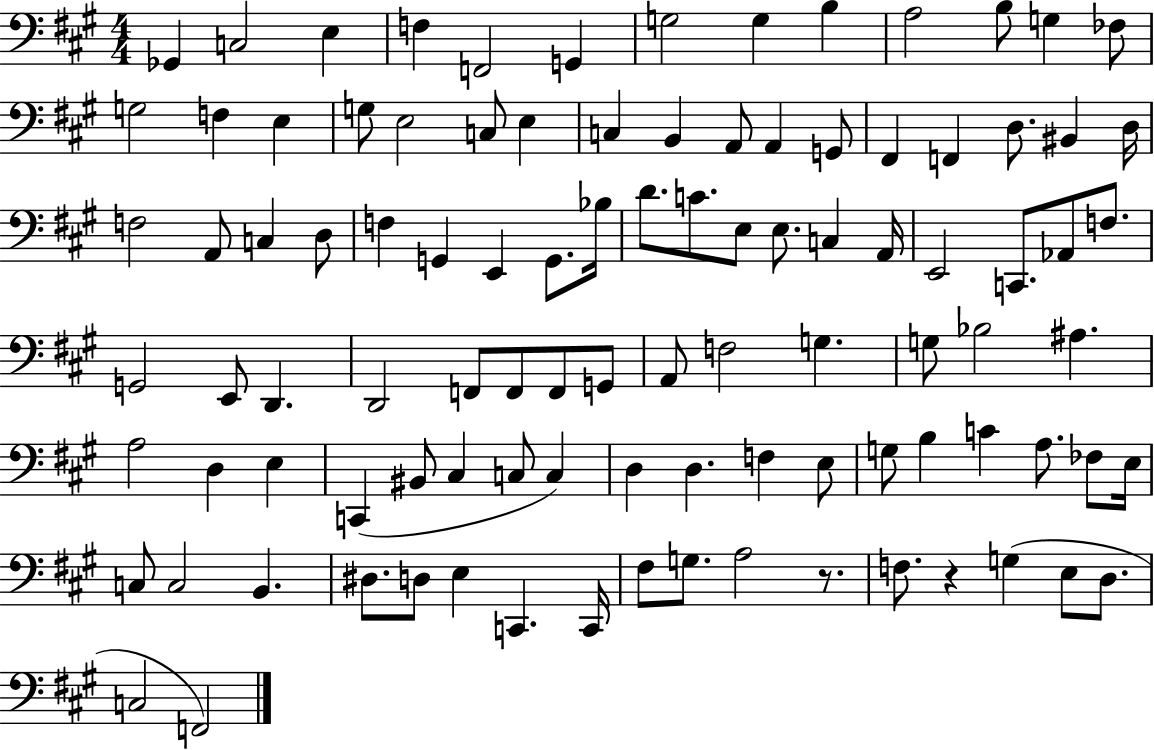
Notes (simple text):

Gb2/q C3/h E3/q F3/q F2/h G2/q G3/h G3/q B3/q A3/h B3/e G3/q Fb3/e G3/h F3/q E3/q G3/e E3/h C3/e E3/q C3/q B2/q A2/e A2/q G2/e F#2/q F2/q D3/e. B#2/q D3/s F3/h A2/e C3/q D3/e F3/q G2/q E2/q G2/e. Bb3/s D4/e. C4/e. E3/e E3/e. C3/q A2/s E2/h C2/e. Ab2/e F3/e. G2/h E2/e D2/q. D2/h F2/e F2/e F2/e G2/e A2/e F3/h G3/q. G3/e Bb3/h A#3/q. A3/h D3/q E3/q C2/q B#2/e C#3/q C3/e C3/q D3/q D3/q. F3/q E3/e G3/e B3/q C4/q A3/e. Fb3/e E3/s C3/e C3/h B2/q. D#3/e. D3/e E3/q C2/q. C2/s F#3/e G3/e. A3/h R/e. F3/e. R/q G3/q E3/e D3/e. C3/h F2/h